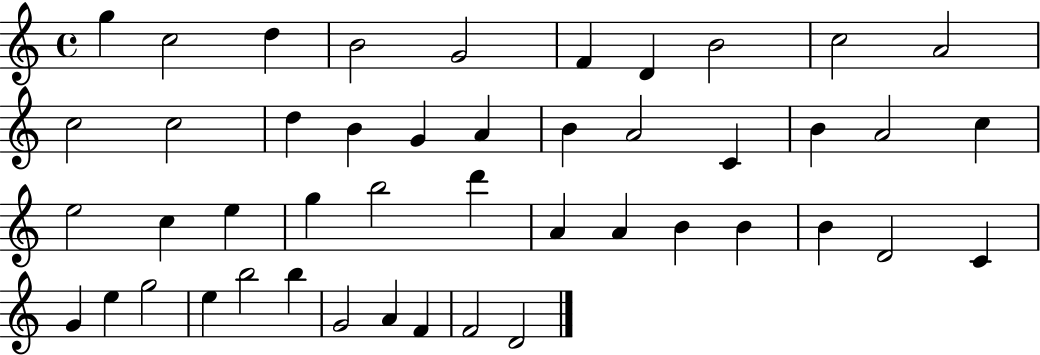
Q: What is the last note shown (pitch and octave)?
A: D4